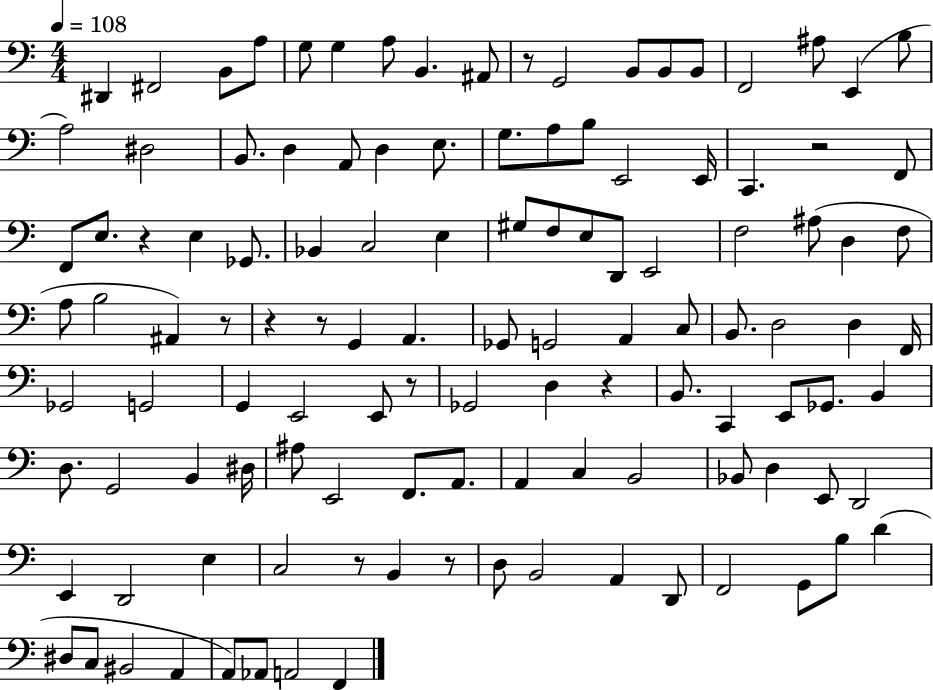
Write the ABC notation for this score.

X:1
T:
M:4/4
L:1/8
Q:1/4=108
K:C clef=bass
^D,,2 ^F,,4 B,, A, | G, G,2 A, B,,3 ^A,, | z G,,4 B,, B,, B,, | F,,4 ^A, (E,,2 B, |
A,4) ^D,4 | B,,3/2 D,2 A,, D,2 E,3/2 | G,3/2 A, B, E,,4 E,,/2 | C,,3 z4 F,, |
F,, E,3/2 z2 E,2 _G,,3/2 | _B,,2 C,4 E,2 | ^G, F, E, D,, E,,4 | F,4 (^A, D,2 F, |
A, B,4 ^A,,2) z | z2 z G,,2 A,,3 | _G,, =G,,4 A,,2 C, | B,,3/2 D,4 D,2 F,,/2 |
_G,,4 =G,,4 | G,,2 E,,4 E,, z | _G,,4 D,2 z2 | B,,3/2 C,,2 E,, _G,,3/2 B,,2 |
D,3/2 G,,4 B,,2 ^D,/2 | ^A, E,,4 F,,3/2 =A,,3/2 | A,,2 C,2 B,,4 | _B,, D,2 E,, D,,4 |
E,,2 D,,4 E,2 | C,4 z B,,2 z | D, B,,4 A,,2 D,, | F,,4 G,, B, (D2 |
^D, C, ^B,,4 A,,2 | A,,) _A,, =A,,4 F,,2 |]